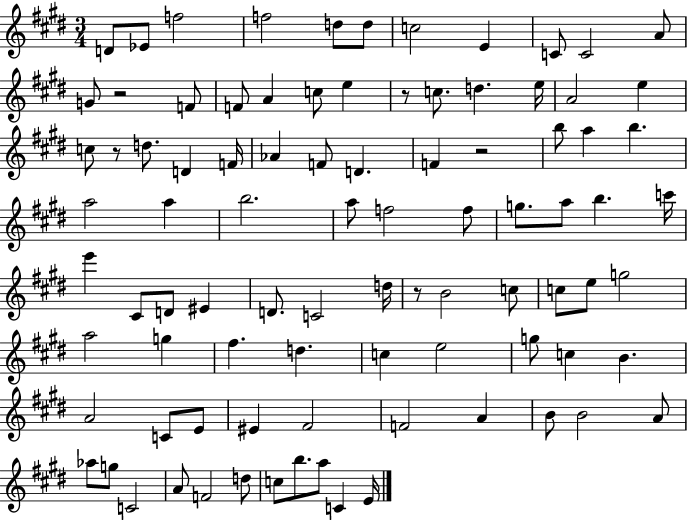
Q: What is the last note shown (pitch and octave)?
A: E4